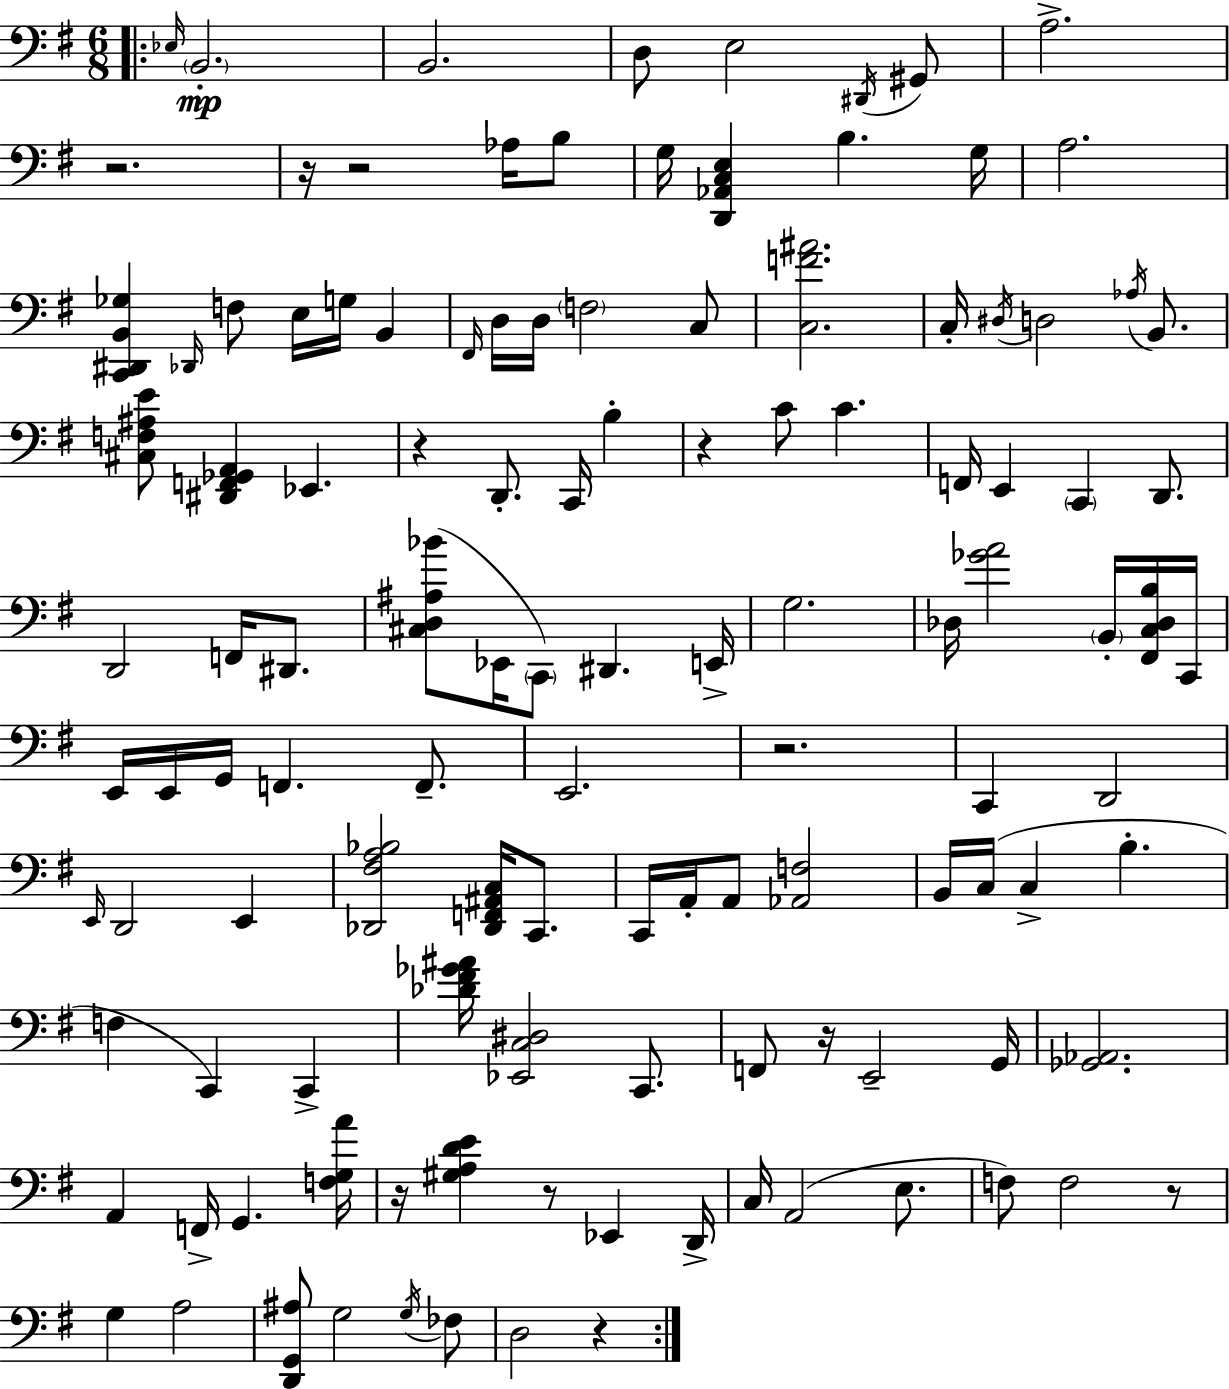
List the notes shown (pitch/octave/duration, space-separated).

{Eb3/s} B2/h. B2/h. D3/e E3/h {D#2/s} G#2/e A3/h. R/h. R/s R/h Ab3/s B3/e G3/s [D2,Ab2,C3,E3]/q B3/q. G3/s A3/h. [C2,D#2,B2,Gb3]/q {Db2/s} F3/e E3/s G3/s B2/q {F#2/s} D3/s D3/s F3/h C3/e [C3,F4,A#4]/h. C3/s {D#3/s} D3/h {Ab3/s} B2/e. [C#3,F3,A#3,E4]/e [D#2,F2,Gb2,A2]/q Eb2/q. R/q D2/e. C2/s B3/q R/q C4/e C4/q. F2/s E2/q C2/q D2/e. D2/h F2/s D#2/e. [C#3,D3,A#3,Bb4]/e Eb2/s C2/e D#2/q. E2/s G3/h. Db3/s [Gb4,A4]/h B2/s [F#2,C3,Db3,B3]/s C2/s E2/s E2/s G2/s F2/q. F2/e. E2/h. R/h. C2/q D2/h {E2/s} D2/h E2/q [Db2,F#3,A3,Bb3]/h [Db2,F2,A#2,C3]/s C2/e. C2/s A2/s A2/e [Ab2,F3]/h B2/s C3/s C3/q B3/q. F3/q C2/q C2/q [Db4,F#4,Gb4,A#4]/s [Eb2,C3,D#3]/h C2/e. F2/e R/s E2/h G2/s [Gb2,Ab2]/h. A2/q F2/s G2/q. [F3,G3,A4]/s R/s [G#3,A3,D4,E4]/q R/e Eb2/q D2/s C3/s A2/h E3/e. F3/e F3/h R/e G3/q A3/h [D2,G2,A#3]/e G3/h {G3/s} Fb3/e D3/h R/q